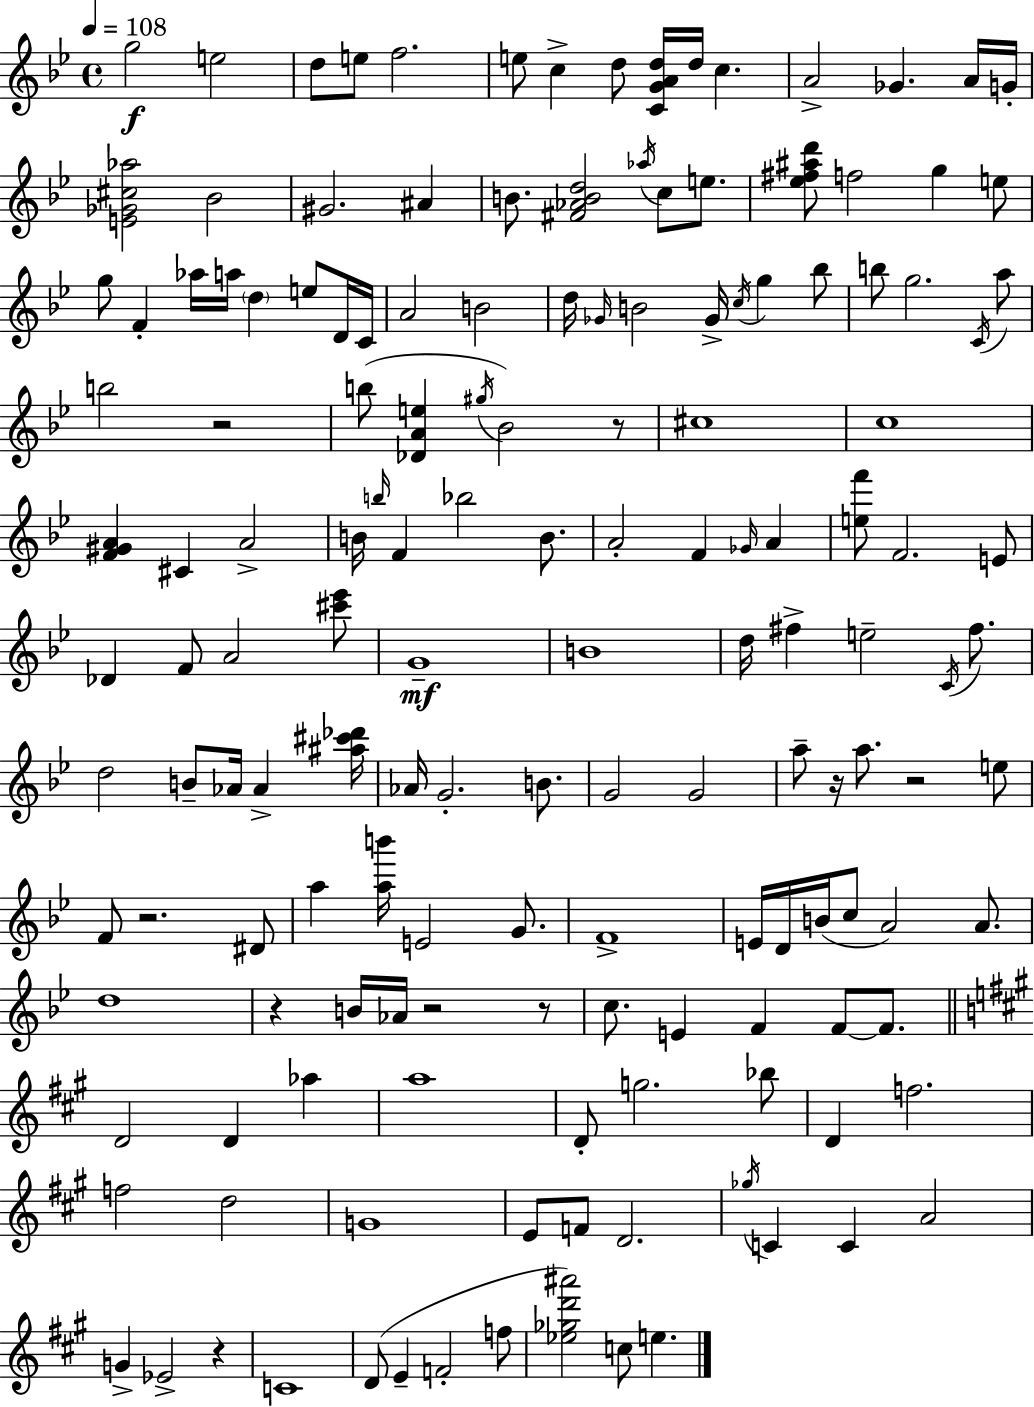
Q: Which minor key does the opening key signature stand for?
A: G minor